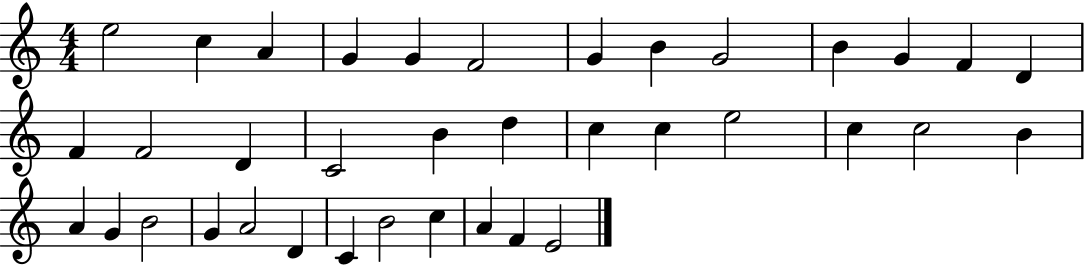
E5/h C5/q A4/q G4/q G4/q F4/h G4/q B4/q G4/h B4/q G4/q F4/q D4/q F4/q F4/h D4/q C4/h B4/q D5/q C5/q C5/q E5/h C5/q C5/h B4/q A4/q G4/q B4/h G4/q A4/h D4/q C4/q B4/h C5/q A4/q F4/q E4/h